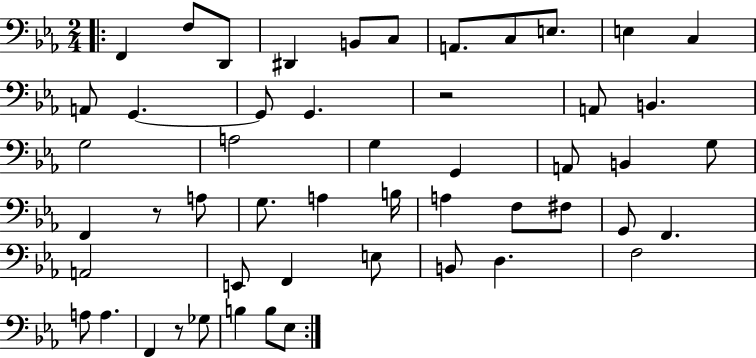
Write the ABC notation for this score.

X:1
T:
M:2/4
L:1/8
K:Eb clef=bass
|: F,,2 F, D,, | ^D,,2 =B,, C, | =A,,3/2 C, =E,3/2 | =E,2 C,2 |
=A,, G,,3- | G,, G,,3 | z4 | =A,, =B,,3 |
G,4 | =A,4 | G,2 G,,2 | =A,, =B,,2 G, |
F,,2 z =A, | G,3/2 =A,2 =B,/2 | =A,2 F, ^F, | G,, F,,3 |
=A,,4 | =E,, F,,2 =E, | =B,, D,3 | F,4 |
=A, =A,3 | F,,2 z _G, | =B,2 =B, E, :|